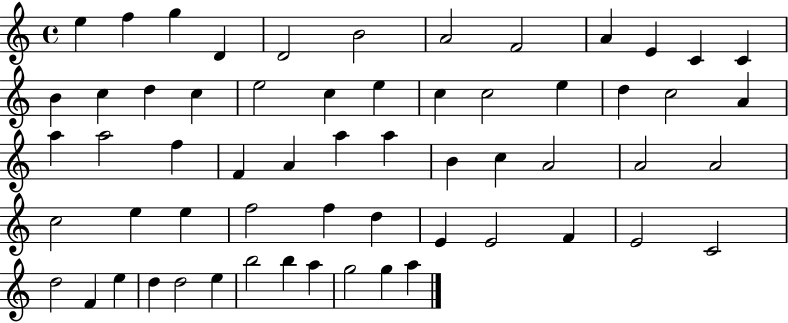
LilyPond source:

{
  \clef treble
  \time 4/4
  \defaultTimeSignature
  \key c \major
  e''4 f''4 g''4 d'4 | d'2 b'2 | a'2 f'2 | a'4 e'4 c'4 c'4 | \break b'4 c''4 d''4 c''4 | e''2 c''4 e''4 | c''4 c''2 e''4 | d''4 c''2 a'4 | \break a''4 a''2 f''4 | f'4 a'4 a''4 a''4 | b'4 c''4 a'2 | a'2 a'2 | \break c''2 e''4 e''4 | f''2 f''4 d''4 | e'4 e'2 f'4 | e'2 c'2 | \break d''2 f'4 e''4 | d''4 d''2 e''4 | b''2 b''4 a''4 | g''2 g''4 a''4 | \break \bar "|."
}